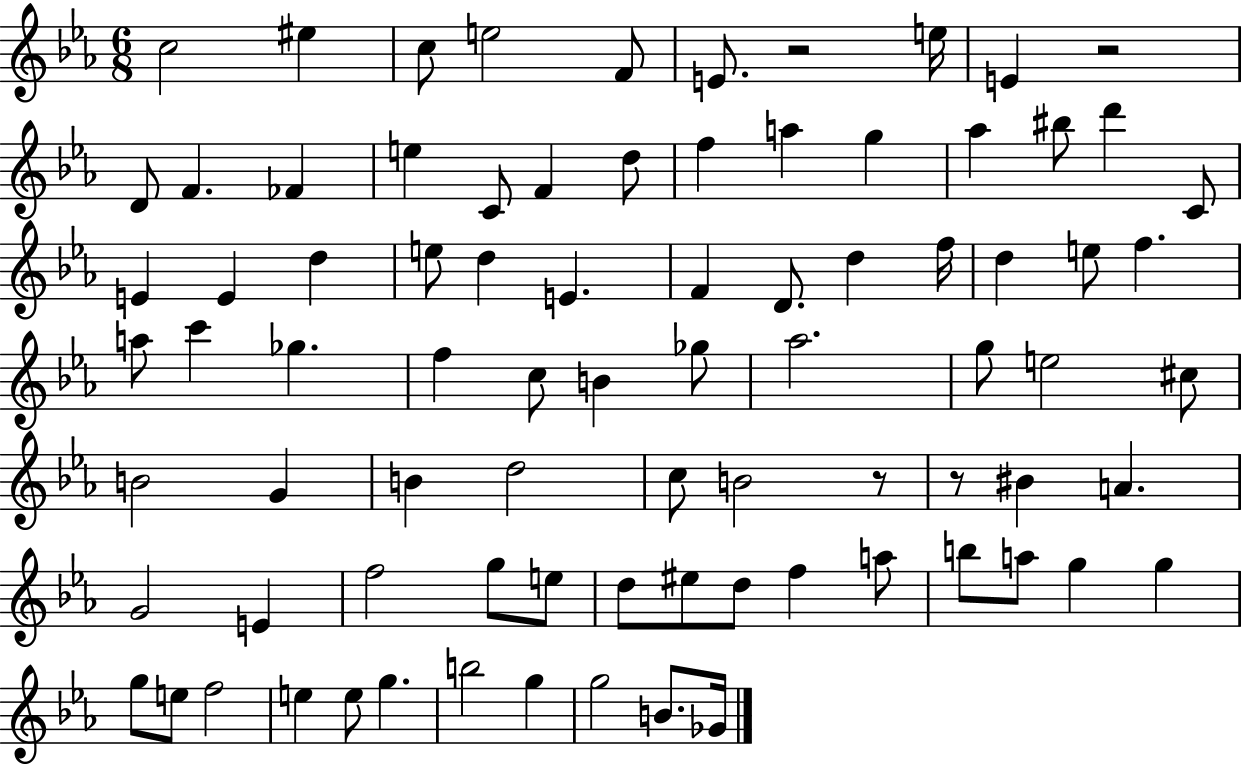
X:1
T:
M:6/8
L:1/8
K:Eb
c4 ^e2 | c =e4 F | =E3/2 z4 =e/2 | =E2 z4 |
D F3 _F2 | =e2 C F2 d | f2 =a2 g2 | a2 ^b d'2 C |
=E2 =E2 d2 | =e d2 =E3 | F2 D3/2 d2 f/2 | d2 =e f3 |
=a c'2 _g3 | f2 c =B2 _g | a6 | g =e4 ^c |
=B4 G2 | =B2 d4 | c =B4 z | z ^B2 =A3 |
G4 =E2 | f4 g =e | d ^e d f2 =a | =b =a g2 g2 |
g =e f4 | =e2 =e g3 | =b4 g2 | g4 =B3/2 _G/2 |]